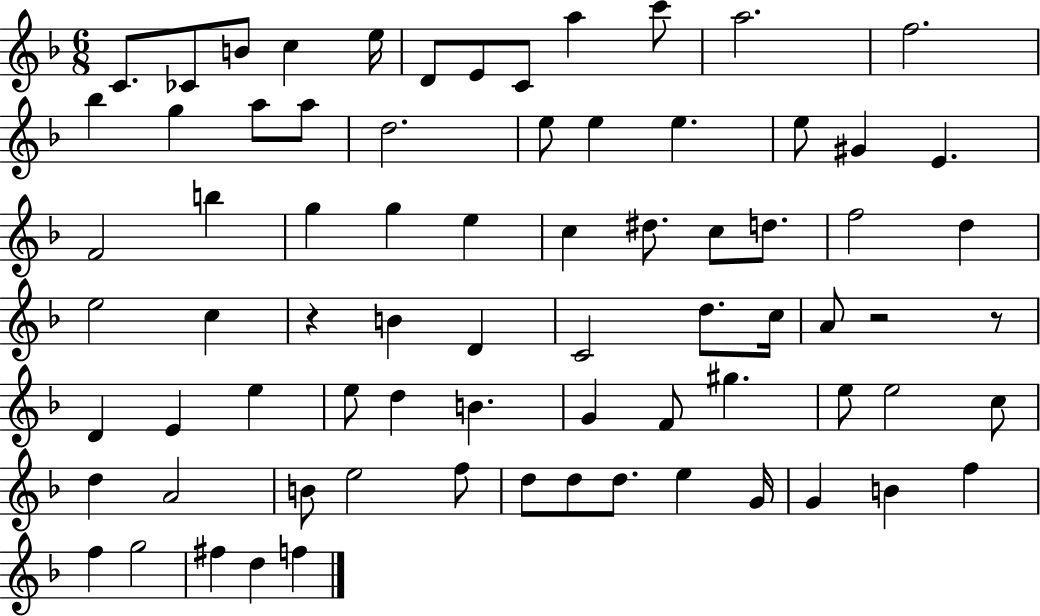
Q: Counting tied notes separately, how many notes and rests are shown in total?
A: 75